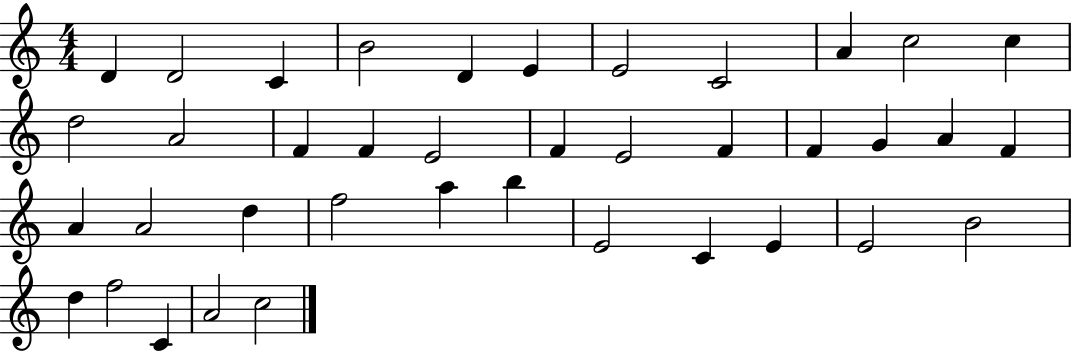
D4/q D4/h C4/q B4/h D4/q E4/q E4/h C4/h A4/q C5/h C5/q D5/h A4/h F4/q F4/q E4/h F4/q E4/h F4/q F4/q G4/q A4/q F4/q A4/q A4/h D5/q F5/h A5/q B5/q E4/h C4/q E4/q E4/h B4/h D5/q F5/h C4/q A4/h C5/h